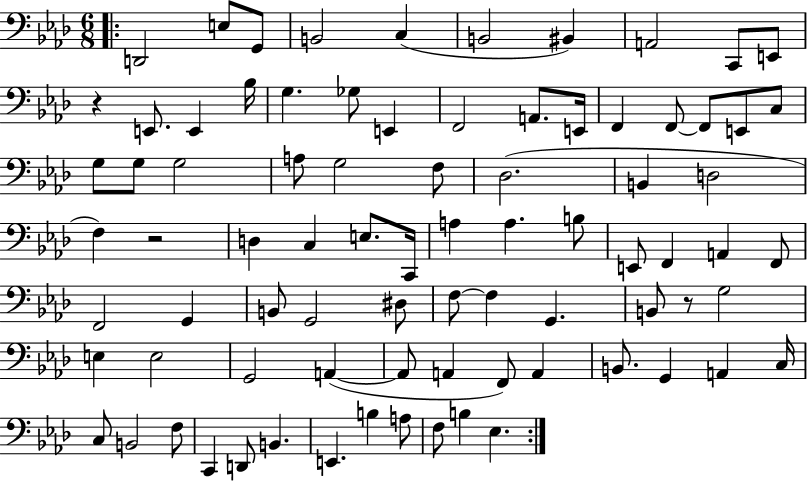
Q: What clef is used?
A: bass